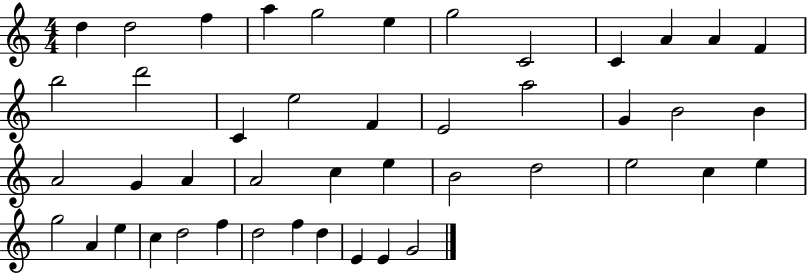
D5/q D5/h F5/q A5/q G5/h E5/q G5/h C4/h C4/q A4/q A4/q F4/q B5/h D6/h C4/q E5/h F4/q E4/h A5/h G4/q B4/h B4/q A4/h G4/q A4/q A4/h C5/q E5/q B4/h D5/h E5/h C5/q E5/q G5/h A4/q E5/q C5/q D5/h F5/q D5/h F5/q D5/q E4/q E4/q G4/h